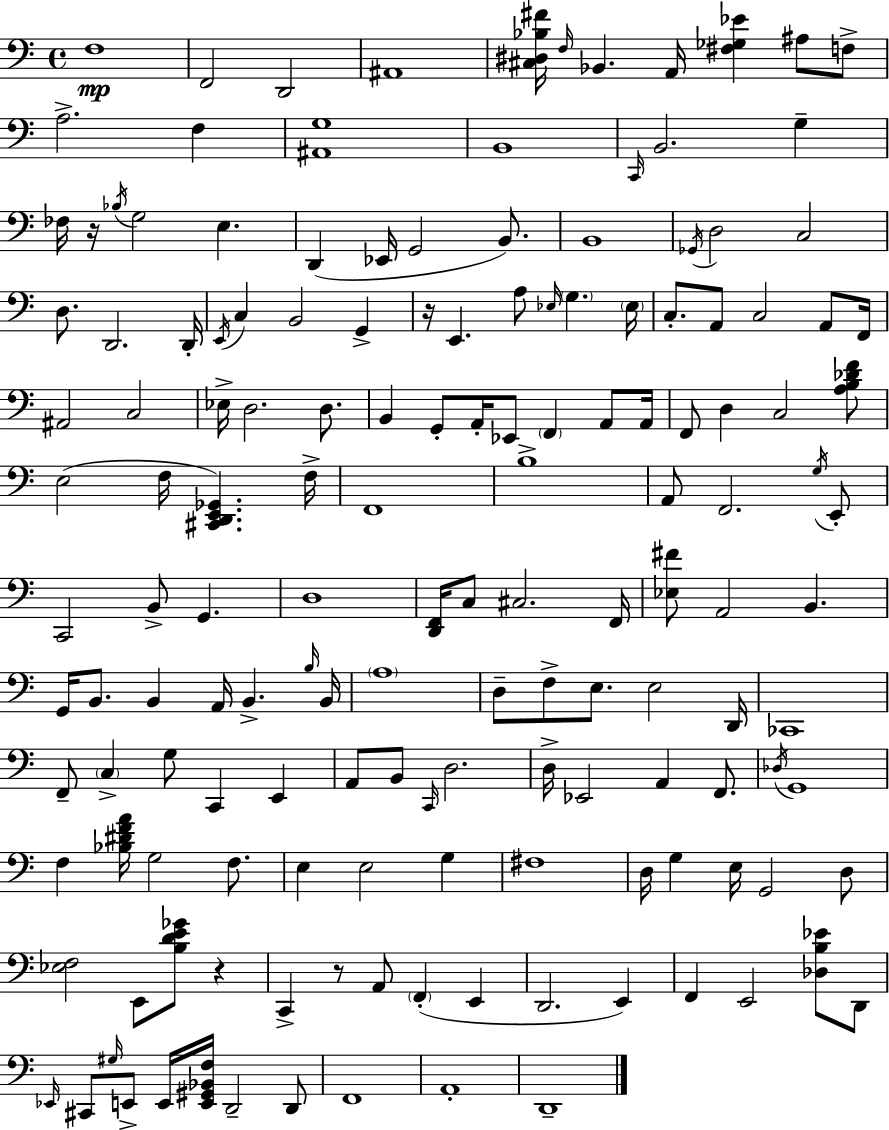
F3/w F2/h D2/h A#2/w [C#3,D#3,Bb3,F#4]/s {F3/s} Bb2/q. A2/s [F#3,Gb3,Eb4]/q A#3/e F3/e A3/h. F3/q [A#2,G3]/w B2/w {C2/s} B2/h. G3/q Fb3/s R/s {Bb3/s} G3/h E3/q. D2/q Eb2/s G2/h B2/e. B2/w {Gb2/s} D3/h C3/h D3/e. D2/h. D2/s {E2/s} C3/q B2/h G2/q R/s E2/q. A3/e {Eb3/s} G3/q. Eb3/s C3/e. A2/e C3/h A2/e F2/s A#2/h C3/h Eb3/s D3/h. D3/e. B2/q G2/e A2/s Eb2/e F2/q A2/e A2/s F2/e D3/q C3/h [A3,B3,Db4,F4]/e E3/h F3/s [C#2,D2,E2,Gb2]/q. F3/s F2/w B3/w A2/e F2/h. {G3/s} E2/e C2/h B2/e G2/q. D3/w [D2,F2]/s C3/e C#3/h. F2/s [Eb3,F#4]/e A2/h B2/q. G2/s B2/e. B2/q A2/s B2/q. {B3/s} B2/s A3/w D3/e F3/e E3/e. E3/h D2/s Cb2/w F2/e C3/q G3/e C2/q E2/q A2/e B2/e {C2/s} D3/h. D3/s Eb2/h A2/q F2/e. {Db3/s} G2/w F3/q [Bb3,D#4,F4,A4]/s G3/h F3/e. E3/q E3/h G3/q F#3/w D3/s G3/q E3/s G2/h D3/e [Eb3,F3]/h E2/e [B3,D4,E4,Gb4]/e R/q C2/q R/e A2/e F2/q E2/q D2/h. E2/q F2/q E2/h [Db3,B3,Eb4]/e D2/e {Eb2/s} C#2/e {G#3/s} E2/e E2/s [E2,G#2,Bb2,F3]/s D2/h D2/e F2/w A2/w D2/w